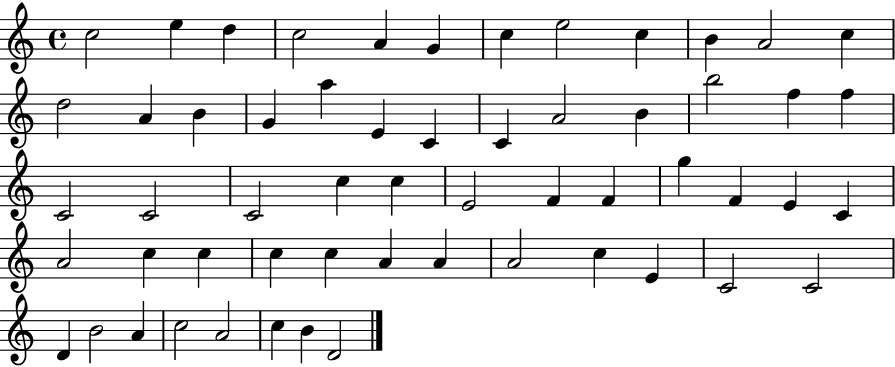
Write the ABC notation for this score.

X:1
T:
M:C
L:1/8
K:C
c4 e2 d2 | c4 A2 G2 | c2 e4 c2 | B2 A4 c2 |
d4 A2 B2 | G2 a2 E2 C2 | C2 A4 B2 | b4 f2 f2 |
C4 C4 | C4 c2 c2 | E4 F2 F2 | g2 F2 E2 C2 |
A4 c2 c2 | c2 c2 A2 A2 | A4 c2 E2 | C4 C4 |
D2 B4 A2 | c4 A4 | c2 B2 D4 |]